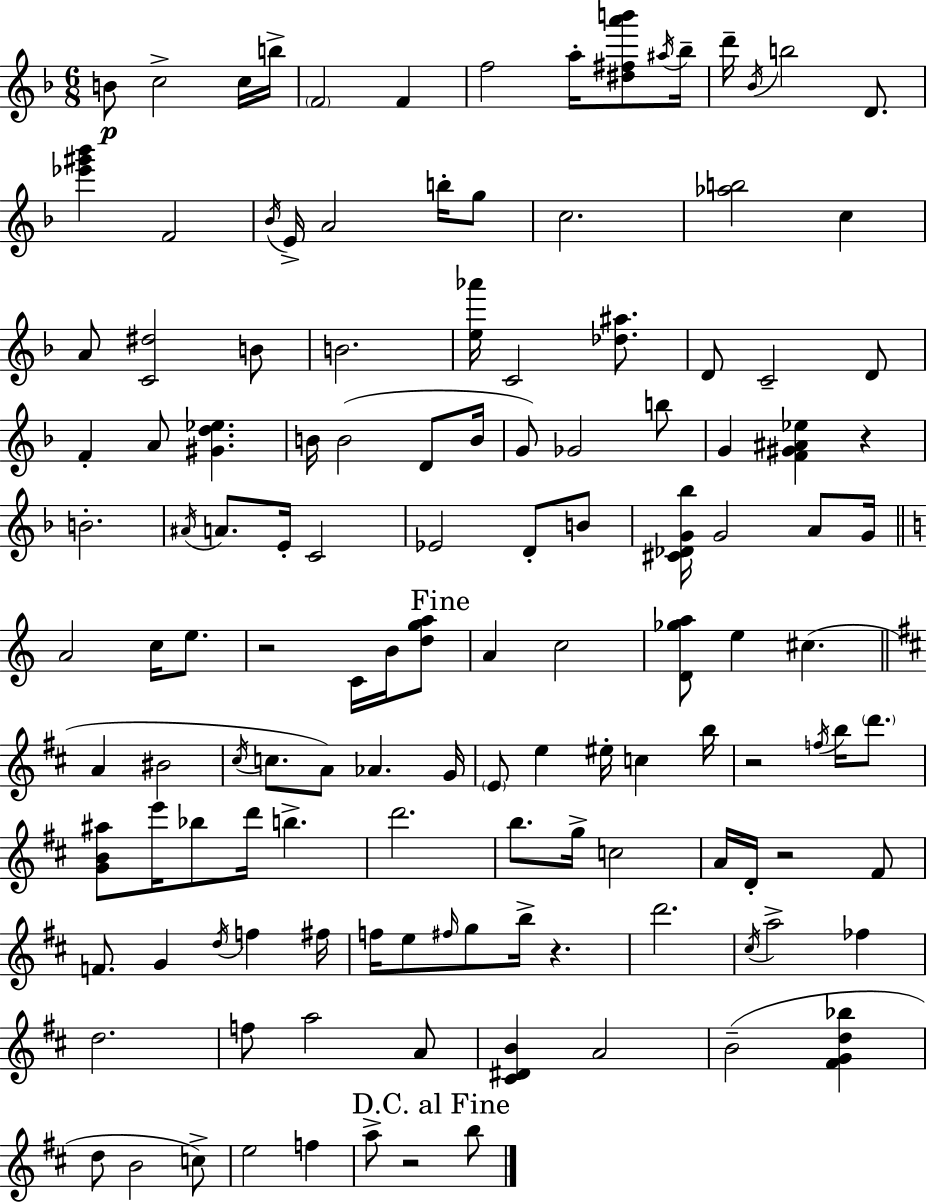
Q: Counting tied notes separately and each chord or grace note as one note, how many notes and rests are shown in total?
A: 132